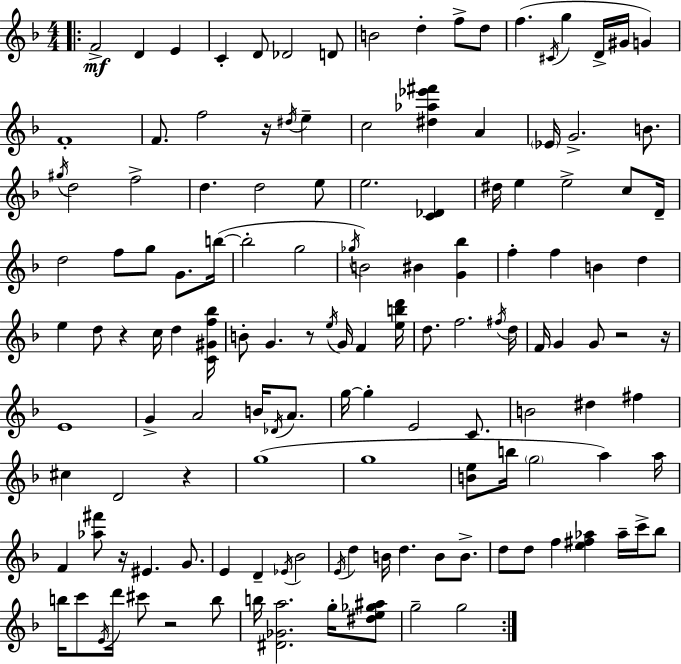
{
  \clef treble
  \numericTimeSignature
  \time 4/4
  \key f \major
  \repeat volta 2 { \bar ".|:" f'2->\mf d'4 e'4 | c'4-. d'8 des'2 d'8 | b'2 d''4-. f''8-> d''8 | f''4.( \acciaccatura { cis'16 } g''4 d'16-> gis'16 g'4) | \break f'1-. | f'8. f''2 r16 \acciaccatura { dis''16 } e''4-- | c''2 <dis'' aes'' ees''' fis'''>4 a'4 | \parenthesize ees'16 g'2.-> b'8. | \break \acciaccatura { gis''16 } d''2 f''2-> | d''4. d''2 e''8 | e''2. <c' des'>4 | dis''16 e''4 e''2-> c''8 d'16-- | \break d''2 f''8 g''8 g'8. b''16~( | b''2-. g''2 | \acciaccatura { ges''16 }) b'2 bis'4 <g' bes''>4 | f''4-. f''4 b'4 d''4 | \break e''4 d''8 r4 c''16 d''4 <c' gis' f'' bes''>16 | b'8-. g'4. r8 \acciaccatura { e''16 } g'16 f'4 <e'' b'' d'''>16 | d''8. f''2. \acciaccatura { fis''16 } d''16 | f'16 g'4 g'8 r2 r16 | \break e'1 | g'4-> a'2 b'16 \acciaccatura { des'16 } a'8. | g''16~ g''4-. e'2 c'8. | b'2 dis''4 fis''4 | \break cis''4 d'2 r4 | g''1( | g''1 | <b' e''>8 b''16 \parenthesize g''2 a''4) a''16 | \break f'4 <aes'' fis'''>8 r16 eis'4. g'8. | e'4 d'4-- \acciaccatura { ees'16 } bes'2 | \acciaccatura { e'16 } d''4 b'16 d''4. b'8 b'8.-> | d''8 d''8 f''4 <e'' fis'' aes''>4 aes''16-- c'''16-> bes''8 | \break b''16 c'''8 \acciaccatura { e'16 } d'''16 cis'''8 r2 b''8 | b''16 <dis' ges' a''>2. g''16-. <dis'' e'' ges'' ais''>8 | g''2-- g''2 | }
}